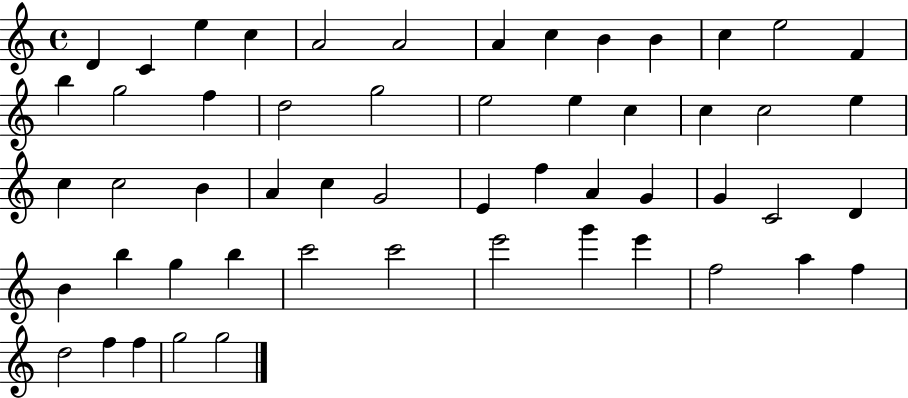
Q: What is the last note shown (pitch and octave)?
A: G5